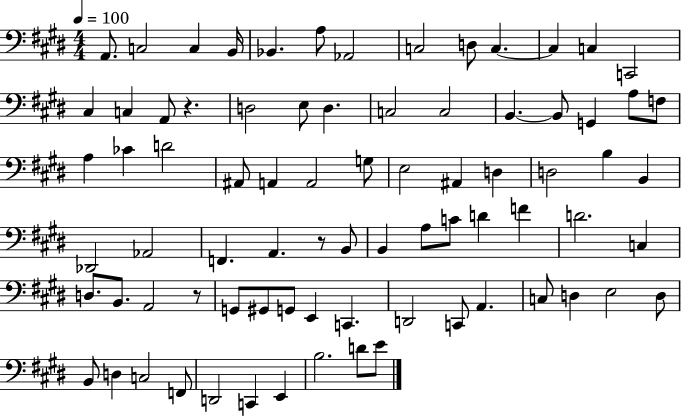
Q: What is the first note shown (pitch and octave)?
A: A2